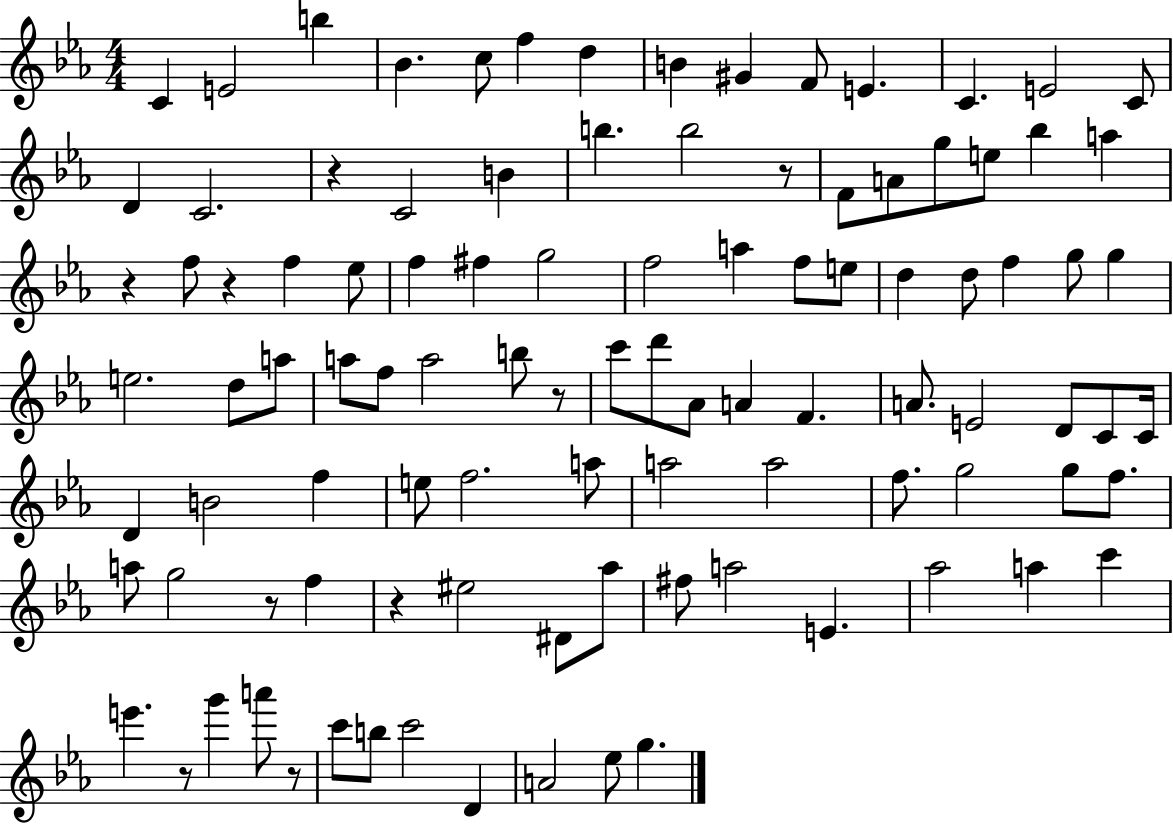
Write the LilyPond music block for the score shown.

{
  \clef treble
  \numericTimeSignature
  \time 4/4
  \key ees \major
  c'4 e'2 b''4 | bes'4. c''8 f''4 d''4 | b'4 gis'4 f'8 e'4. | c'4. e'2 c'8 | \break d'4 c'2. | r4 c'2 b'4 | b''4. b''2 r8 | f'8 a'8 g''8 e''8 bes''4 a''4 | \break r4 f''8 r4 f''4 ees''8 | f''4 fis''4 g''2 | f''2 a''4 f''8 e''8 | d''4 d''8 f''4 g''8 g''4 | \break e''2. d''8 a''8 | a''8 f''8 a''2 b''8 r8 | c'''8 d'''8 aes'8 a'4 f'4. | a'8. e'2 d'8 c'8 c'16 | \break d'4 b'2 f''4 | e''8 f''2. a''8 | a''2 a''2 | f''8. g''2 g''8 f''8. | \break a''8 g''2 r8 f''4 | r4 eis''2 dis'8 aes''8 | fis''8 a''2 e'4. | aes''2 a''4 c'''4 | \break e'''4. r8 g'''4 a'''8 r8 | c'''8 b''8 c'''2 d'4 | a'2 ees''8 g''4. | \bar "|."
}